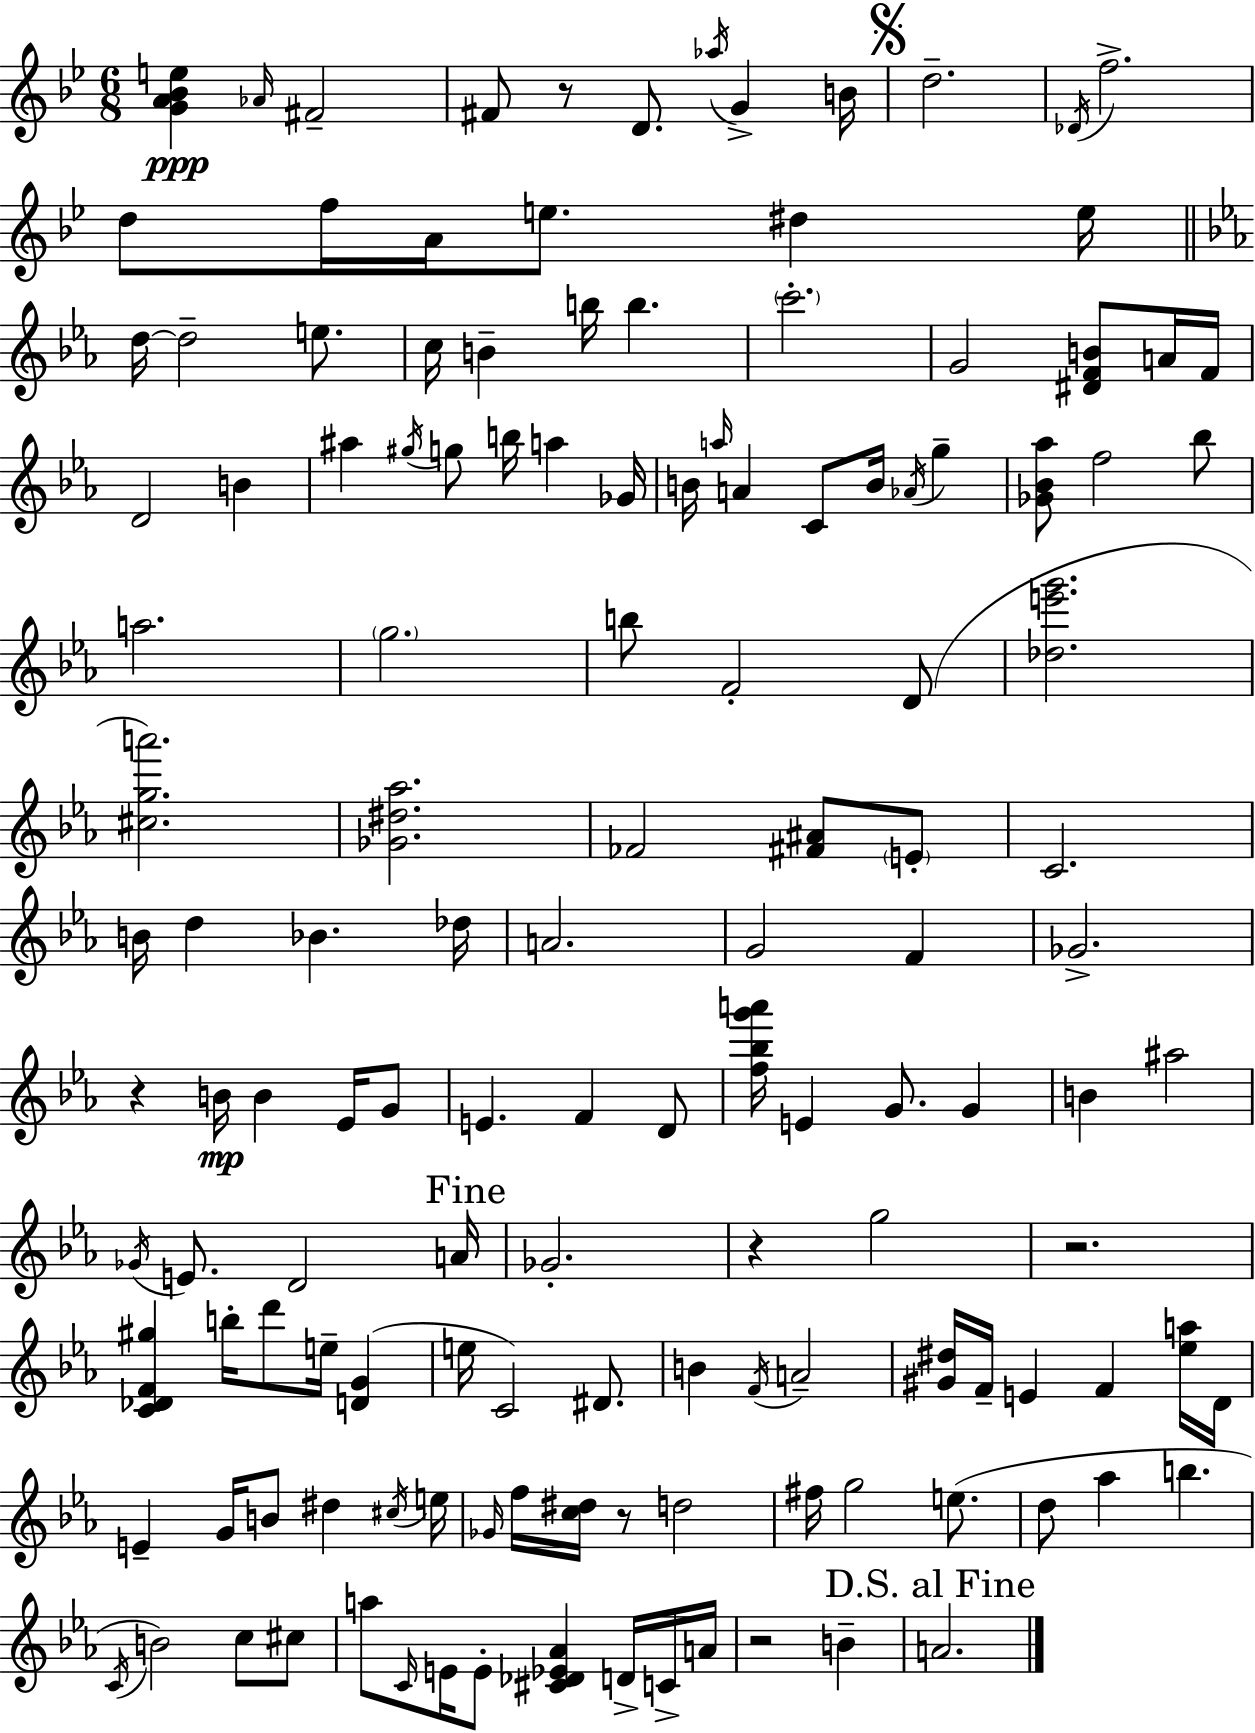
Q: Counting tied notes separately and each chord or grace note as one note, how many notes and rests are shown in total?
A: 139